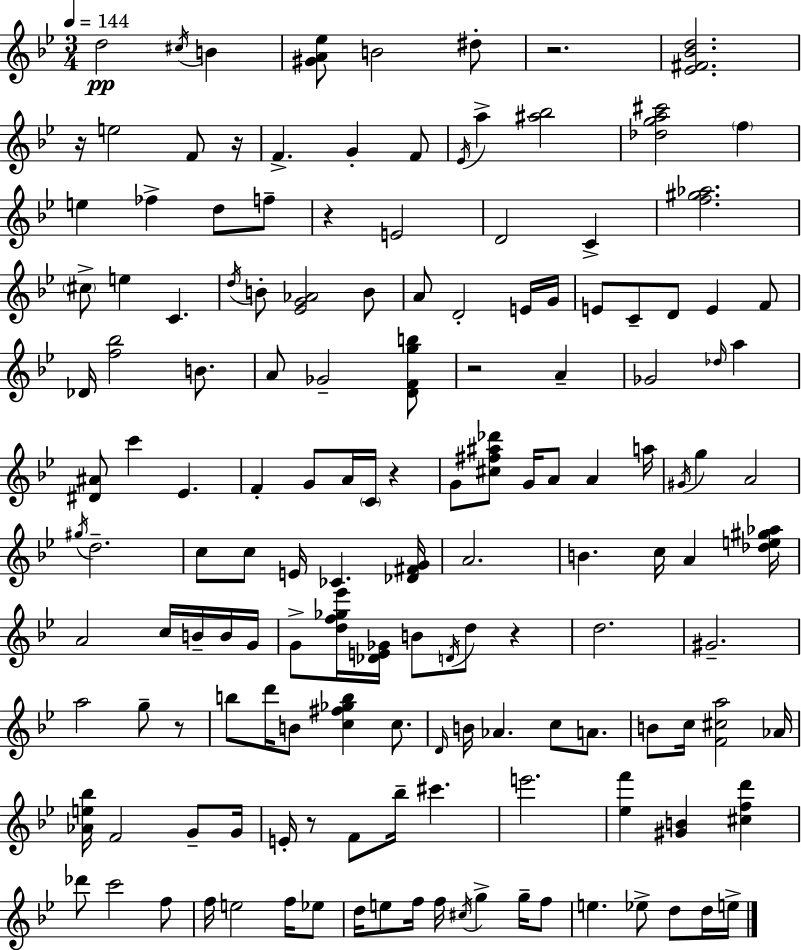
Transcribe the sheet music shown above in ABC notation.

X:1
T:
M:3/4
L:1/8
Q:1/4=144
K:Gm
!pp!d4 {/^c/2} =B2 | [^GAe] =B4 .^d | z6 | [E^FBd]6 |
z/2 =e4 F z/2 | !accent!F3 .G2 F | {/E/2} !accent!a2 [^ab]4 | [_dga^c']4 f2 |
=e2 !accent!_f2 d !tenuto!=f | z2 =E4 | D4 !accent!C2 | [f^g_a]6 |
!accent!^c =e2 =C3 | {/d/2} .=B [EG_A]4 =B | A .D4 =E/2 G/2 | =E !tenuto!C D =E2 F |
_D/2 [fb]4 =B3/2 | A !tenuto!_G4 [DF=g=b] | z4 !tenuto!A2 | _G4 {_d/2} a2 |
[^D^A] c'2 E3 | .F2 G A/2 C/2 z2 | G [^c^f^a_d'] G/2 =A =A2 =a/2 | {/^G/2} =g2 A4 |
{/^g/2} !tenuto!d6 | c c =E/2 _C3 [_D^FG]/2 | A6 | =B3 c/2 A2 [_d=e^g_a]/2 |
A4 c/2 !tenuto!=B/2 =B/2 G/2 | !accent!G [df_ge']/2 [_D=E_G]/2 =B {/=D/2} =d z2 | d6 | !tenuto!^G6 |
a4 !tenuto!g z | =b d'/2 =B [c^f_g=b]2 c3/2 | {D/2} =B/2 _A3 c =A3/2 | =B c/2 [F^ca]4 _A/2 |
[_A=eb]/2 F4 !tenuto!G G/2 | .=E/2 z F !tenuto!b/2 ^c'3 | =e'6 | [ef']2 [^G=B]2 [^cfd']2 |
_d' c'4 f | f/2 =e4 f/2 _e | d/2 =e f/2 f/2 {/^c/2} !accent!g2 !tenuto!g/2 f | =e3 !accent!_e d d/2 !accent!=e/2 |]